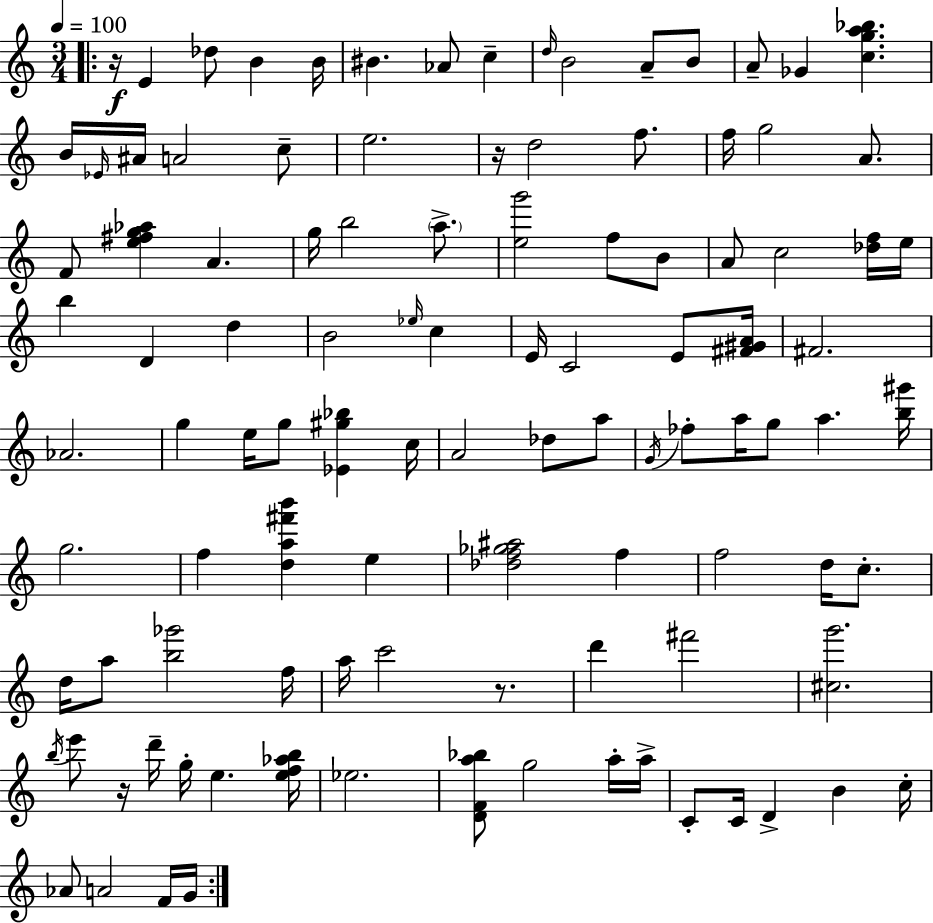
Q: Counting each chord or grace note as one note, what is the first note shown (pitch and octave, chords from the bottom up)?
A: E4